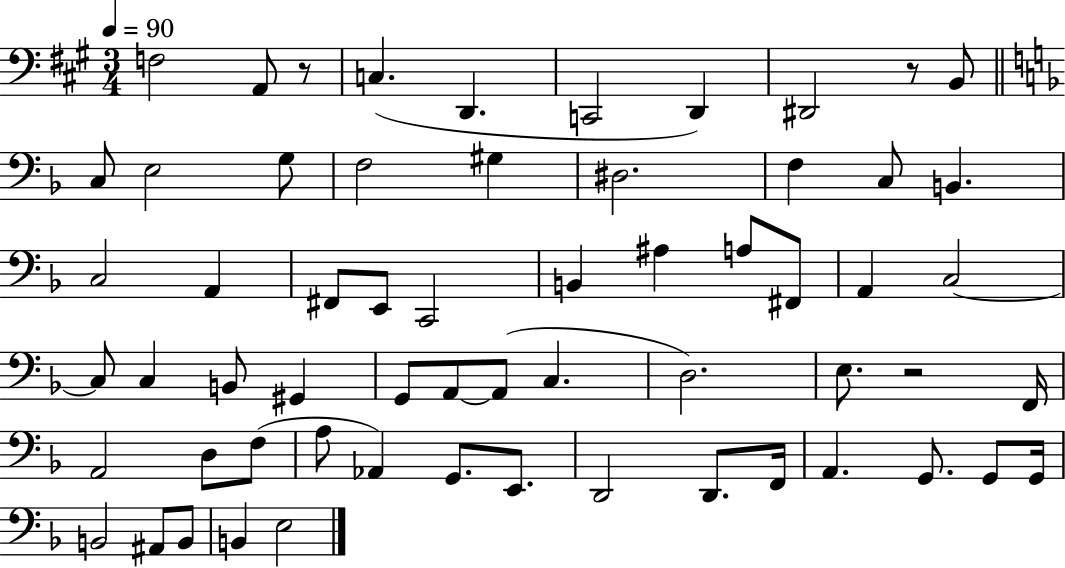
F3/h A2/e R/e C3/q. D2/q. C2/h D2/q D#2/h R/e B2/e C3/e E3/h G3/e F3/h G#3/q D#3/h. F3/q C3/e B2/q. C3/h A2/q F#2/e E2/e C2/h B2/q A#3/q A3/e F#2/e A2/q C3/h C3/e C3/q B2/e G#2/q G2/e A2/e A2/e C3/q. D3/h. E3/e. R/h F2/s A2/h D3/e F3/e A3/e Ab2/q G2/e. E2/e. D2/h D2/e. F2/s A2/q. G2/e. G2/e G2/s B2/h A#2/e B2/e B2/q E3/h